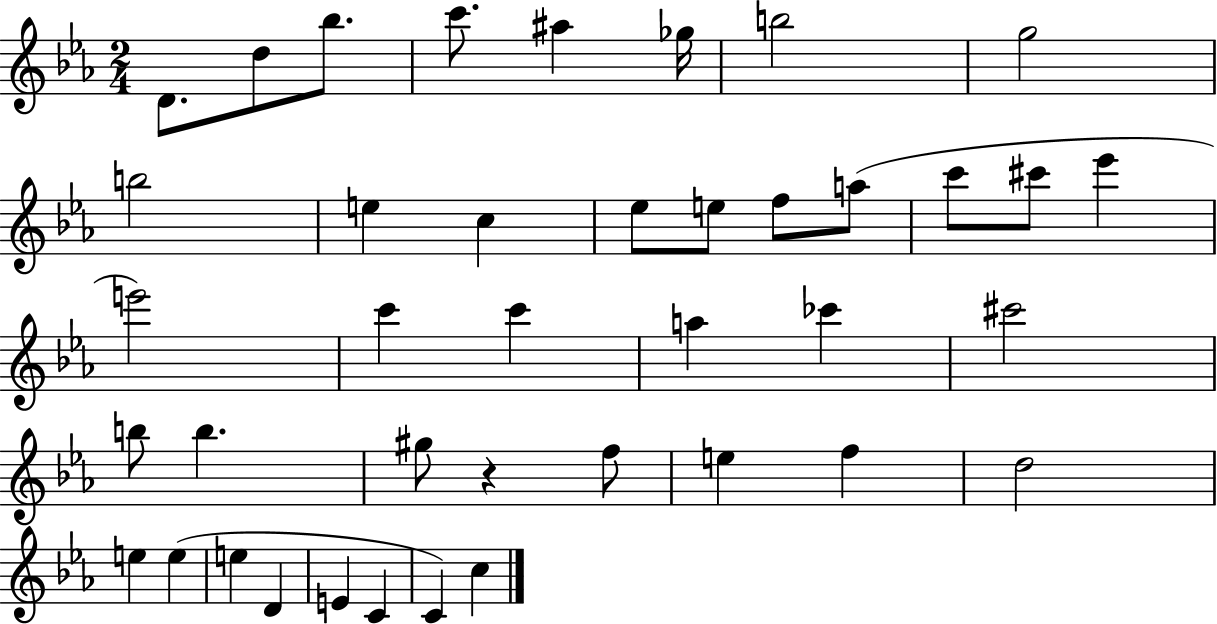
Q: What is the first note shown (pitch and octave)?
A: D4